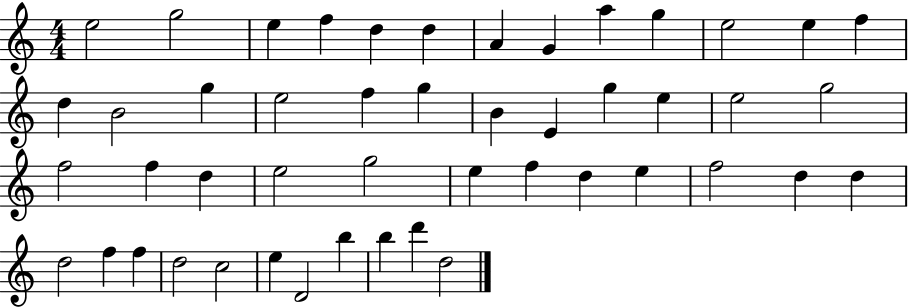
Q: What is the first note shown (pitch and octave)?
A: E5